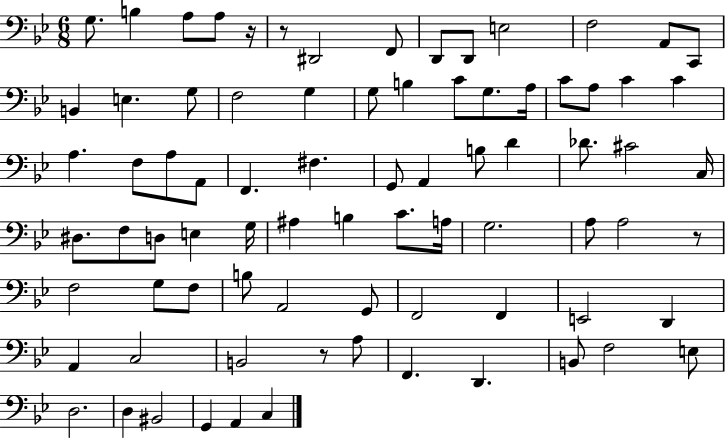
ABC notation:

X:1
T:
M:6/8
L:1/8
K:Bb clef=bass
G,3/2 =B,2 A, A, z/2 | z ^D,,4 F,, | D,, D,, =E,4 | F,4 A,, C,, |
=B,,2 =E,3 G, | F,4 G,2 | G, =B,2 C G,3/2 A,/2 | C A, C2 C2 |
A,3 F, A, A,, | F,,3 ^F,3 | G,, A,,2 =B, D2 | _D3/2 ^C4 =C,/2 |
^D,3/2 F, =D, =E,2 G,/2 | ^A,2 =B,2 C3/2 =A,/2 | G,6 | A, A,4 z |
F,4 G, F, | =B, A,,4 G,, | F,,4 F,,2 | =E,,4 D,,2 |
A,,2 C,4 | =B,,4 z A, | F,,3 D,,3 | =B,, F,4 =E, |
D,6 | D,2 ^B,,4 | G,,2 A,,2 C,2 |]